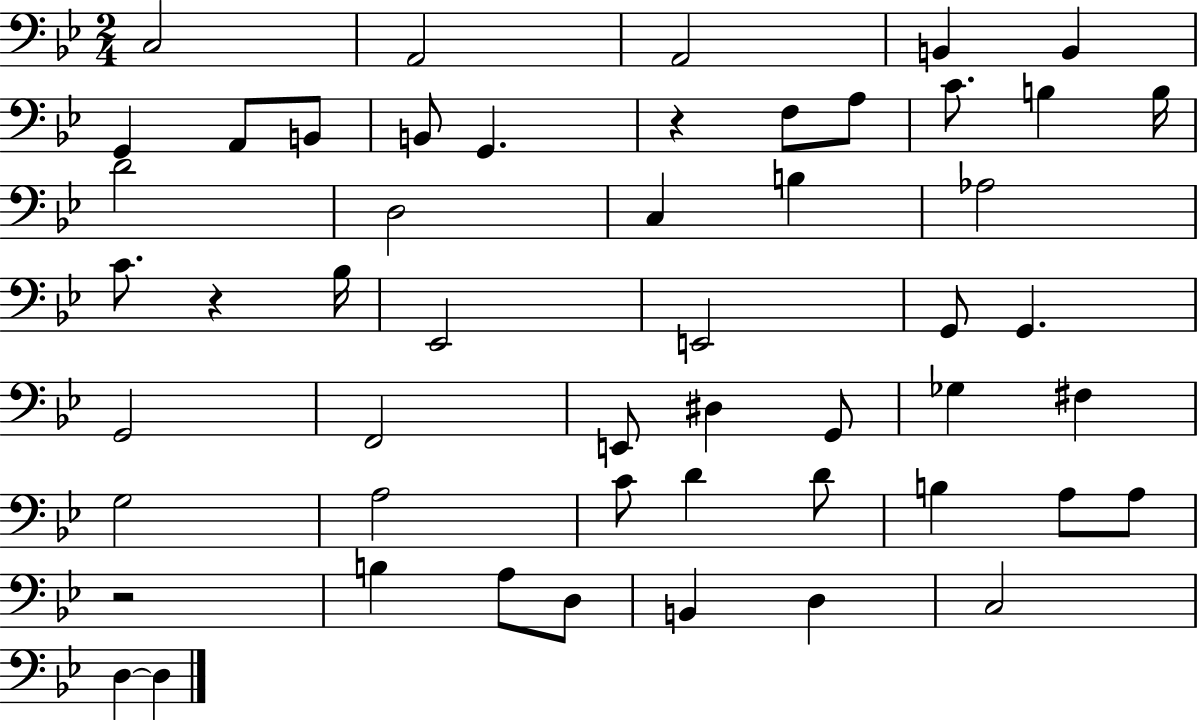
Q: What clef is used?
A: bass